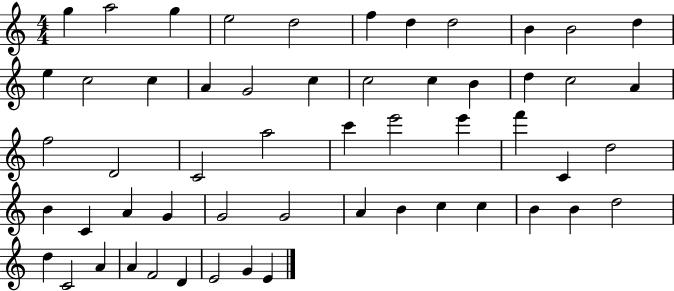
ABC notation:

X:1
T:
M:4/4
L:1/8
K:C
g2 a4 g2 | e4 d4 | f2 d2 d4 | B2 B4 d2 |
e2 c4 c2 | A2 G4 c2 | c4 c2 B2 | d2 c4 A2 |
f4 D4 | C4 a4 | c'2 e'4 e'2 | f'2 C2 d4 |
B2 C2 A2 G2 | G4 G4 | A2 B2 c2 c2 | B2 B2 d4 |
d2 C4 A2 | A2 F4 D2 | E4 G2 E2 |]